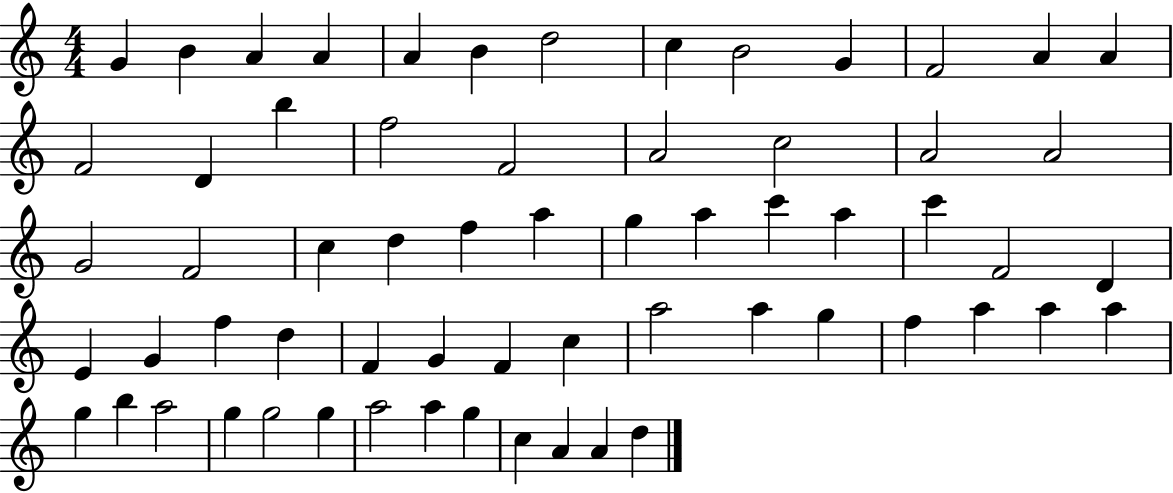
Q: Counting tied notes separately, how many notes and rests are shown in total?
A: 63